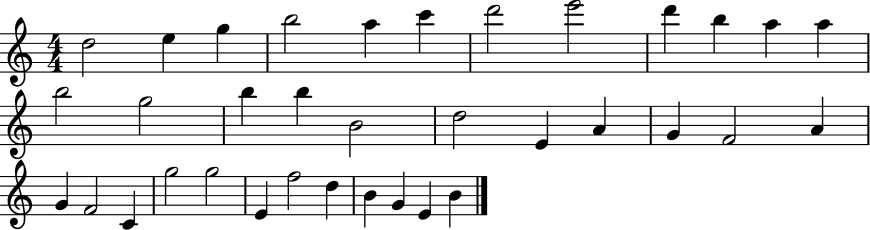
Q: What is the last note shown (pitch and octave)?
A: B4